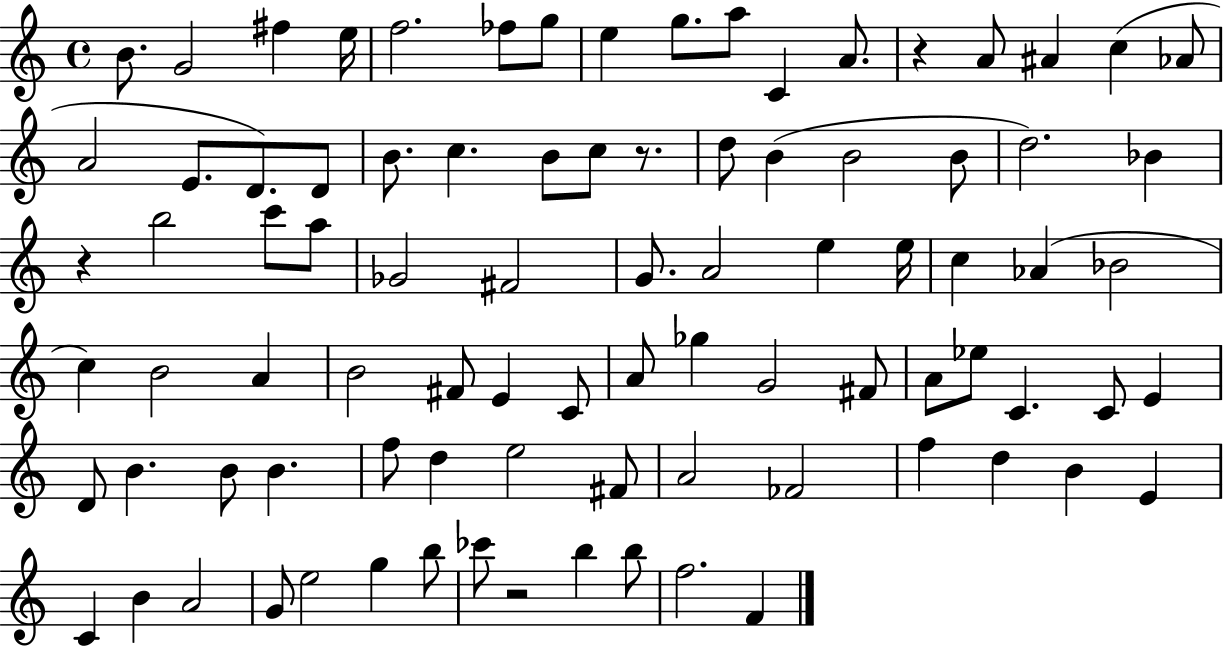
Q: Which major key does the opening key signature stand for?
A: C major